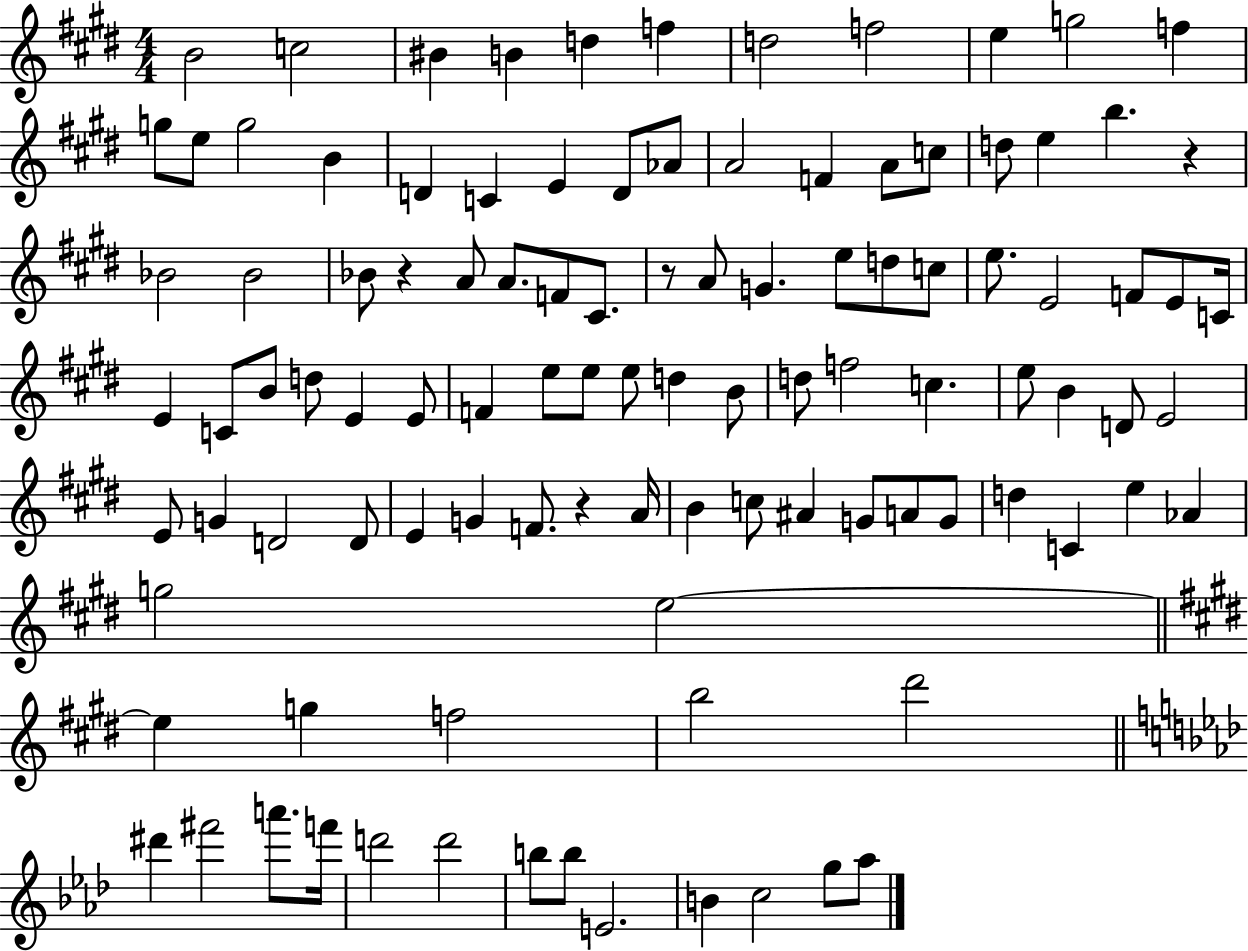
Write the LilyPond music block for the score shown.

{
  \clef treble
  \numericTimeSignature
  \time 4/4
  \key e \major
  b'2 c''2 | bis'4 b'4 d''4 f''4 | d''2 f''2 | e''4 g''2 f''4 | \break g''8 e''8 g''2 b'4 | d'4 c'4 e'4 d'8 aes'8 | a'2 f'4 a'8 c''8 | d''8 e''4 b''4. r4 | \break bes'2 bes'2 | bes'8 r4 a'8 a'8. f'8 cis'8. | r8 a'8 g'4. e''8 d''8 c''8 | e''8. e'2 f'8 e'8 c'16 | \break e'4 c'8 b'8 d''8 e'4 e'8 | f'4 e''8 e''8 e''8 d''4 b'8 | d''8 f''2 c''4. | e''8 b'4 d'8 e'2 | \break e'8 g'4 d'2 d'8 | e'4 g'4 f'8. r4 a'16 | b'4 c''8 ais'4 g'8 a'8 g'8 | d''4 c'4 e''4 aes'4 | \break g''2 e''2~ | \bar "||" \break \key e \major e''4 g''4 f''2 | b''2 dis'''2 | \bar "||" \break \key f \minor dis'''4 fis'''2 a'''8. f'''16 | d'''2 d'''2 | b''8 b''8 e'2. | b'4 c''2 g''8 aes''8 | \break \bar "|."
}